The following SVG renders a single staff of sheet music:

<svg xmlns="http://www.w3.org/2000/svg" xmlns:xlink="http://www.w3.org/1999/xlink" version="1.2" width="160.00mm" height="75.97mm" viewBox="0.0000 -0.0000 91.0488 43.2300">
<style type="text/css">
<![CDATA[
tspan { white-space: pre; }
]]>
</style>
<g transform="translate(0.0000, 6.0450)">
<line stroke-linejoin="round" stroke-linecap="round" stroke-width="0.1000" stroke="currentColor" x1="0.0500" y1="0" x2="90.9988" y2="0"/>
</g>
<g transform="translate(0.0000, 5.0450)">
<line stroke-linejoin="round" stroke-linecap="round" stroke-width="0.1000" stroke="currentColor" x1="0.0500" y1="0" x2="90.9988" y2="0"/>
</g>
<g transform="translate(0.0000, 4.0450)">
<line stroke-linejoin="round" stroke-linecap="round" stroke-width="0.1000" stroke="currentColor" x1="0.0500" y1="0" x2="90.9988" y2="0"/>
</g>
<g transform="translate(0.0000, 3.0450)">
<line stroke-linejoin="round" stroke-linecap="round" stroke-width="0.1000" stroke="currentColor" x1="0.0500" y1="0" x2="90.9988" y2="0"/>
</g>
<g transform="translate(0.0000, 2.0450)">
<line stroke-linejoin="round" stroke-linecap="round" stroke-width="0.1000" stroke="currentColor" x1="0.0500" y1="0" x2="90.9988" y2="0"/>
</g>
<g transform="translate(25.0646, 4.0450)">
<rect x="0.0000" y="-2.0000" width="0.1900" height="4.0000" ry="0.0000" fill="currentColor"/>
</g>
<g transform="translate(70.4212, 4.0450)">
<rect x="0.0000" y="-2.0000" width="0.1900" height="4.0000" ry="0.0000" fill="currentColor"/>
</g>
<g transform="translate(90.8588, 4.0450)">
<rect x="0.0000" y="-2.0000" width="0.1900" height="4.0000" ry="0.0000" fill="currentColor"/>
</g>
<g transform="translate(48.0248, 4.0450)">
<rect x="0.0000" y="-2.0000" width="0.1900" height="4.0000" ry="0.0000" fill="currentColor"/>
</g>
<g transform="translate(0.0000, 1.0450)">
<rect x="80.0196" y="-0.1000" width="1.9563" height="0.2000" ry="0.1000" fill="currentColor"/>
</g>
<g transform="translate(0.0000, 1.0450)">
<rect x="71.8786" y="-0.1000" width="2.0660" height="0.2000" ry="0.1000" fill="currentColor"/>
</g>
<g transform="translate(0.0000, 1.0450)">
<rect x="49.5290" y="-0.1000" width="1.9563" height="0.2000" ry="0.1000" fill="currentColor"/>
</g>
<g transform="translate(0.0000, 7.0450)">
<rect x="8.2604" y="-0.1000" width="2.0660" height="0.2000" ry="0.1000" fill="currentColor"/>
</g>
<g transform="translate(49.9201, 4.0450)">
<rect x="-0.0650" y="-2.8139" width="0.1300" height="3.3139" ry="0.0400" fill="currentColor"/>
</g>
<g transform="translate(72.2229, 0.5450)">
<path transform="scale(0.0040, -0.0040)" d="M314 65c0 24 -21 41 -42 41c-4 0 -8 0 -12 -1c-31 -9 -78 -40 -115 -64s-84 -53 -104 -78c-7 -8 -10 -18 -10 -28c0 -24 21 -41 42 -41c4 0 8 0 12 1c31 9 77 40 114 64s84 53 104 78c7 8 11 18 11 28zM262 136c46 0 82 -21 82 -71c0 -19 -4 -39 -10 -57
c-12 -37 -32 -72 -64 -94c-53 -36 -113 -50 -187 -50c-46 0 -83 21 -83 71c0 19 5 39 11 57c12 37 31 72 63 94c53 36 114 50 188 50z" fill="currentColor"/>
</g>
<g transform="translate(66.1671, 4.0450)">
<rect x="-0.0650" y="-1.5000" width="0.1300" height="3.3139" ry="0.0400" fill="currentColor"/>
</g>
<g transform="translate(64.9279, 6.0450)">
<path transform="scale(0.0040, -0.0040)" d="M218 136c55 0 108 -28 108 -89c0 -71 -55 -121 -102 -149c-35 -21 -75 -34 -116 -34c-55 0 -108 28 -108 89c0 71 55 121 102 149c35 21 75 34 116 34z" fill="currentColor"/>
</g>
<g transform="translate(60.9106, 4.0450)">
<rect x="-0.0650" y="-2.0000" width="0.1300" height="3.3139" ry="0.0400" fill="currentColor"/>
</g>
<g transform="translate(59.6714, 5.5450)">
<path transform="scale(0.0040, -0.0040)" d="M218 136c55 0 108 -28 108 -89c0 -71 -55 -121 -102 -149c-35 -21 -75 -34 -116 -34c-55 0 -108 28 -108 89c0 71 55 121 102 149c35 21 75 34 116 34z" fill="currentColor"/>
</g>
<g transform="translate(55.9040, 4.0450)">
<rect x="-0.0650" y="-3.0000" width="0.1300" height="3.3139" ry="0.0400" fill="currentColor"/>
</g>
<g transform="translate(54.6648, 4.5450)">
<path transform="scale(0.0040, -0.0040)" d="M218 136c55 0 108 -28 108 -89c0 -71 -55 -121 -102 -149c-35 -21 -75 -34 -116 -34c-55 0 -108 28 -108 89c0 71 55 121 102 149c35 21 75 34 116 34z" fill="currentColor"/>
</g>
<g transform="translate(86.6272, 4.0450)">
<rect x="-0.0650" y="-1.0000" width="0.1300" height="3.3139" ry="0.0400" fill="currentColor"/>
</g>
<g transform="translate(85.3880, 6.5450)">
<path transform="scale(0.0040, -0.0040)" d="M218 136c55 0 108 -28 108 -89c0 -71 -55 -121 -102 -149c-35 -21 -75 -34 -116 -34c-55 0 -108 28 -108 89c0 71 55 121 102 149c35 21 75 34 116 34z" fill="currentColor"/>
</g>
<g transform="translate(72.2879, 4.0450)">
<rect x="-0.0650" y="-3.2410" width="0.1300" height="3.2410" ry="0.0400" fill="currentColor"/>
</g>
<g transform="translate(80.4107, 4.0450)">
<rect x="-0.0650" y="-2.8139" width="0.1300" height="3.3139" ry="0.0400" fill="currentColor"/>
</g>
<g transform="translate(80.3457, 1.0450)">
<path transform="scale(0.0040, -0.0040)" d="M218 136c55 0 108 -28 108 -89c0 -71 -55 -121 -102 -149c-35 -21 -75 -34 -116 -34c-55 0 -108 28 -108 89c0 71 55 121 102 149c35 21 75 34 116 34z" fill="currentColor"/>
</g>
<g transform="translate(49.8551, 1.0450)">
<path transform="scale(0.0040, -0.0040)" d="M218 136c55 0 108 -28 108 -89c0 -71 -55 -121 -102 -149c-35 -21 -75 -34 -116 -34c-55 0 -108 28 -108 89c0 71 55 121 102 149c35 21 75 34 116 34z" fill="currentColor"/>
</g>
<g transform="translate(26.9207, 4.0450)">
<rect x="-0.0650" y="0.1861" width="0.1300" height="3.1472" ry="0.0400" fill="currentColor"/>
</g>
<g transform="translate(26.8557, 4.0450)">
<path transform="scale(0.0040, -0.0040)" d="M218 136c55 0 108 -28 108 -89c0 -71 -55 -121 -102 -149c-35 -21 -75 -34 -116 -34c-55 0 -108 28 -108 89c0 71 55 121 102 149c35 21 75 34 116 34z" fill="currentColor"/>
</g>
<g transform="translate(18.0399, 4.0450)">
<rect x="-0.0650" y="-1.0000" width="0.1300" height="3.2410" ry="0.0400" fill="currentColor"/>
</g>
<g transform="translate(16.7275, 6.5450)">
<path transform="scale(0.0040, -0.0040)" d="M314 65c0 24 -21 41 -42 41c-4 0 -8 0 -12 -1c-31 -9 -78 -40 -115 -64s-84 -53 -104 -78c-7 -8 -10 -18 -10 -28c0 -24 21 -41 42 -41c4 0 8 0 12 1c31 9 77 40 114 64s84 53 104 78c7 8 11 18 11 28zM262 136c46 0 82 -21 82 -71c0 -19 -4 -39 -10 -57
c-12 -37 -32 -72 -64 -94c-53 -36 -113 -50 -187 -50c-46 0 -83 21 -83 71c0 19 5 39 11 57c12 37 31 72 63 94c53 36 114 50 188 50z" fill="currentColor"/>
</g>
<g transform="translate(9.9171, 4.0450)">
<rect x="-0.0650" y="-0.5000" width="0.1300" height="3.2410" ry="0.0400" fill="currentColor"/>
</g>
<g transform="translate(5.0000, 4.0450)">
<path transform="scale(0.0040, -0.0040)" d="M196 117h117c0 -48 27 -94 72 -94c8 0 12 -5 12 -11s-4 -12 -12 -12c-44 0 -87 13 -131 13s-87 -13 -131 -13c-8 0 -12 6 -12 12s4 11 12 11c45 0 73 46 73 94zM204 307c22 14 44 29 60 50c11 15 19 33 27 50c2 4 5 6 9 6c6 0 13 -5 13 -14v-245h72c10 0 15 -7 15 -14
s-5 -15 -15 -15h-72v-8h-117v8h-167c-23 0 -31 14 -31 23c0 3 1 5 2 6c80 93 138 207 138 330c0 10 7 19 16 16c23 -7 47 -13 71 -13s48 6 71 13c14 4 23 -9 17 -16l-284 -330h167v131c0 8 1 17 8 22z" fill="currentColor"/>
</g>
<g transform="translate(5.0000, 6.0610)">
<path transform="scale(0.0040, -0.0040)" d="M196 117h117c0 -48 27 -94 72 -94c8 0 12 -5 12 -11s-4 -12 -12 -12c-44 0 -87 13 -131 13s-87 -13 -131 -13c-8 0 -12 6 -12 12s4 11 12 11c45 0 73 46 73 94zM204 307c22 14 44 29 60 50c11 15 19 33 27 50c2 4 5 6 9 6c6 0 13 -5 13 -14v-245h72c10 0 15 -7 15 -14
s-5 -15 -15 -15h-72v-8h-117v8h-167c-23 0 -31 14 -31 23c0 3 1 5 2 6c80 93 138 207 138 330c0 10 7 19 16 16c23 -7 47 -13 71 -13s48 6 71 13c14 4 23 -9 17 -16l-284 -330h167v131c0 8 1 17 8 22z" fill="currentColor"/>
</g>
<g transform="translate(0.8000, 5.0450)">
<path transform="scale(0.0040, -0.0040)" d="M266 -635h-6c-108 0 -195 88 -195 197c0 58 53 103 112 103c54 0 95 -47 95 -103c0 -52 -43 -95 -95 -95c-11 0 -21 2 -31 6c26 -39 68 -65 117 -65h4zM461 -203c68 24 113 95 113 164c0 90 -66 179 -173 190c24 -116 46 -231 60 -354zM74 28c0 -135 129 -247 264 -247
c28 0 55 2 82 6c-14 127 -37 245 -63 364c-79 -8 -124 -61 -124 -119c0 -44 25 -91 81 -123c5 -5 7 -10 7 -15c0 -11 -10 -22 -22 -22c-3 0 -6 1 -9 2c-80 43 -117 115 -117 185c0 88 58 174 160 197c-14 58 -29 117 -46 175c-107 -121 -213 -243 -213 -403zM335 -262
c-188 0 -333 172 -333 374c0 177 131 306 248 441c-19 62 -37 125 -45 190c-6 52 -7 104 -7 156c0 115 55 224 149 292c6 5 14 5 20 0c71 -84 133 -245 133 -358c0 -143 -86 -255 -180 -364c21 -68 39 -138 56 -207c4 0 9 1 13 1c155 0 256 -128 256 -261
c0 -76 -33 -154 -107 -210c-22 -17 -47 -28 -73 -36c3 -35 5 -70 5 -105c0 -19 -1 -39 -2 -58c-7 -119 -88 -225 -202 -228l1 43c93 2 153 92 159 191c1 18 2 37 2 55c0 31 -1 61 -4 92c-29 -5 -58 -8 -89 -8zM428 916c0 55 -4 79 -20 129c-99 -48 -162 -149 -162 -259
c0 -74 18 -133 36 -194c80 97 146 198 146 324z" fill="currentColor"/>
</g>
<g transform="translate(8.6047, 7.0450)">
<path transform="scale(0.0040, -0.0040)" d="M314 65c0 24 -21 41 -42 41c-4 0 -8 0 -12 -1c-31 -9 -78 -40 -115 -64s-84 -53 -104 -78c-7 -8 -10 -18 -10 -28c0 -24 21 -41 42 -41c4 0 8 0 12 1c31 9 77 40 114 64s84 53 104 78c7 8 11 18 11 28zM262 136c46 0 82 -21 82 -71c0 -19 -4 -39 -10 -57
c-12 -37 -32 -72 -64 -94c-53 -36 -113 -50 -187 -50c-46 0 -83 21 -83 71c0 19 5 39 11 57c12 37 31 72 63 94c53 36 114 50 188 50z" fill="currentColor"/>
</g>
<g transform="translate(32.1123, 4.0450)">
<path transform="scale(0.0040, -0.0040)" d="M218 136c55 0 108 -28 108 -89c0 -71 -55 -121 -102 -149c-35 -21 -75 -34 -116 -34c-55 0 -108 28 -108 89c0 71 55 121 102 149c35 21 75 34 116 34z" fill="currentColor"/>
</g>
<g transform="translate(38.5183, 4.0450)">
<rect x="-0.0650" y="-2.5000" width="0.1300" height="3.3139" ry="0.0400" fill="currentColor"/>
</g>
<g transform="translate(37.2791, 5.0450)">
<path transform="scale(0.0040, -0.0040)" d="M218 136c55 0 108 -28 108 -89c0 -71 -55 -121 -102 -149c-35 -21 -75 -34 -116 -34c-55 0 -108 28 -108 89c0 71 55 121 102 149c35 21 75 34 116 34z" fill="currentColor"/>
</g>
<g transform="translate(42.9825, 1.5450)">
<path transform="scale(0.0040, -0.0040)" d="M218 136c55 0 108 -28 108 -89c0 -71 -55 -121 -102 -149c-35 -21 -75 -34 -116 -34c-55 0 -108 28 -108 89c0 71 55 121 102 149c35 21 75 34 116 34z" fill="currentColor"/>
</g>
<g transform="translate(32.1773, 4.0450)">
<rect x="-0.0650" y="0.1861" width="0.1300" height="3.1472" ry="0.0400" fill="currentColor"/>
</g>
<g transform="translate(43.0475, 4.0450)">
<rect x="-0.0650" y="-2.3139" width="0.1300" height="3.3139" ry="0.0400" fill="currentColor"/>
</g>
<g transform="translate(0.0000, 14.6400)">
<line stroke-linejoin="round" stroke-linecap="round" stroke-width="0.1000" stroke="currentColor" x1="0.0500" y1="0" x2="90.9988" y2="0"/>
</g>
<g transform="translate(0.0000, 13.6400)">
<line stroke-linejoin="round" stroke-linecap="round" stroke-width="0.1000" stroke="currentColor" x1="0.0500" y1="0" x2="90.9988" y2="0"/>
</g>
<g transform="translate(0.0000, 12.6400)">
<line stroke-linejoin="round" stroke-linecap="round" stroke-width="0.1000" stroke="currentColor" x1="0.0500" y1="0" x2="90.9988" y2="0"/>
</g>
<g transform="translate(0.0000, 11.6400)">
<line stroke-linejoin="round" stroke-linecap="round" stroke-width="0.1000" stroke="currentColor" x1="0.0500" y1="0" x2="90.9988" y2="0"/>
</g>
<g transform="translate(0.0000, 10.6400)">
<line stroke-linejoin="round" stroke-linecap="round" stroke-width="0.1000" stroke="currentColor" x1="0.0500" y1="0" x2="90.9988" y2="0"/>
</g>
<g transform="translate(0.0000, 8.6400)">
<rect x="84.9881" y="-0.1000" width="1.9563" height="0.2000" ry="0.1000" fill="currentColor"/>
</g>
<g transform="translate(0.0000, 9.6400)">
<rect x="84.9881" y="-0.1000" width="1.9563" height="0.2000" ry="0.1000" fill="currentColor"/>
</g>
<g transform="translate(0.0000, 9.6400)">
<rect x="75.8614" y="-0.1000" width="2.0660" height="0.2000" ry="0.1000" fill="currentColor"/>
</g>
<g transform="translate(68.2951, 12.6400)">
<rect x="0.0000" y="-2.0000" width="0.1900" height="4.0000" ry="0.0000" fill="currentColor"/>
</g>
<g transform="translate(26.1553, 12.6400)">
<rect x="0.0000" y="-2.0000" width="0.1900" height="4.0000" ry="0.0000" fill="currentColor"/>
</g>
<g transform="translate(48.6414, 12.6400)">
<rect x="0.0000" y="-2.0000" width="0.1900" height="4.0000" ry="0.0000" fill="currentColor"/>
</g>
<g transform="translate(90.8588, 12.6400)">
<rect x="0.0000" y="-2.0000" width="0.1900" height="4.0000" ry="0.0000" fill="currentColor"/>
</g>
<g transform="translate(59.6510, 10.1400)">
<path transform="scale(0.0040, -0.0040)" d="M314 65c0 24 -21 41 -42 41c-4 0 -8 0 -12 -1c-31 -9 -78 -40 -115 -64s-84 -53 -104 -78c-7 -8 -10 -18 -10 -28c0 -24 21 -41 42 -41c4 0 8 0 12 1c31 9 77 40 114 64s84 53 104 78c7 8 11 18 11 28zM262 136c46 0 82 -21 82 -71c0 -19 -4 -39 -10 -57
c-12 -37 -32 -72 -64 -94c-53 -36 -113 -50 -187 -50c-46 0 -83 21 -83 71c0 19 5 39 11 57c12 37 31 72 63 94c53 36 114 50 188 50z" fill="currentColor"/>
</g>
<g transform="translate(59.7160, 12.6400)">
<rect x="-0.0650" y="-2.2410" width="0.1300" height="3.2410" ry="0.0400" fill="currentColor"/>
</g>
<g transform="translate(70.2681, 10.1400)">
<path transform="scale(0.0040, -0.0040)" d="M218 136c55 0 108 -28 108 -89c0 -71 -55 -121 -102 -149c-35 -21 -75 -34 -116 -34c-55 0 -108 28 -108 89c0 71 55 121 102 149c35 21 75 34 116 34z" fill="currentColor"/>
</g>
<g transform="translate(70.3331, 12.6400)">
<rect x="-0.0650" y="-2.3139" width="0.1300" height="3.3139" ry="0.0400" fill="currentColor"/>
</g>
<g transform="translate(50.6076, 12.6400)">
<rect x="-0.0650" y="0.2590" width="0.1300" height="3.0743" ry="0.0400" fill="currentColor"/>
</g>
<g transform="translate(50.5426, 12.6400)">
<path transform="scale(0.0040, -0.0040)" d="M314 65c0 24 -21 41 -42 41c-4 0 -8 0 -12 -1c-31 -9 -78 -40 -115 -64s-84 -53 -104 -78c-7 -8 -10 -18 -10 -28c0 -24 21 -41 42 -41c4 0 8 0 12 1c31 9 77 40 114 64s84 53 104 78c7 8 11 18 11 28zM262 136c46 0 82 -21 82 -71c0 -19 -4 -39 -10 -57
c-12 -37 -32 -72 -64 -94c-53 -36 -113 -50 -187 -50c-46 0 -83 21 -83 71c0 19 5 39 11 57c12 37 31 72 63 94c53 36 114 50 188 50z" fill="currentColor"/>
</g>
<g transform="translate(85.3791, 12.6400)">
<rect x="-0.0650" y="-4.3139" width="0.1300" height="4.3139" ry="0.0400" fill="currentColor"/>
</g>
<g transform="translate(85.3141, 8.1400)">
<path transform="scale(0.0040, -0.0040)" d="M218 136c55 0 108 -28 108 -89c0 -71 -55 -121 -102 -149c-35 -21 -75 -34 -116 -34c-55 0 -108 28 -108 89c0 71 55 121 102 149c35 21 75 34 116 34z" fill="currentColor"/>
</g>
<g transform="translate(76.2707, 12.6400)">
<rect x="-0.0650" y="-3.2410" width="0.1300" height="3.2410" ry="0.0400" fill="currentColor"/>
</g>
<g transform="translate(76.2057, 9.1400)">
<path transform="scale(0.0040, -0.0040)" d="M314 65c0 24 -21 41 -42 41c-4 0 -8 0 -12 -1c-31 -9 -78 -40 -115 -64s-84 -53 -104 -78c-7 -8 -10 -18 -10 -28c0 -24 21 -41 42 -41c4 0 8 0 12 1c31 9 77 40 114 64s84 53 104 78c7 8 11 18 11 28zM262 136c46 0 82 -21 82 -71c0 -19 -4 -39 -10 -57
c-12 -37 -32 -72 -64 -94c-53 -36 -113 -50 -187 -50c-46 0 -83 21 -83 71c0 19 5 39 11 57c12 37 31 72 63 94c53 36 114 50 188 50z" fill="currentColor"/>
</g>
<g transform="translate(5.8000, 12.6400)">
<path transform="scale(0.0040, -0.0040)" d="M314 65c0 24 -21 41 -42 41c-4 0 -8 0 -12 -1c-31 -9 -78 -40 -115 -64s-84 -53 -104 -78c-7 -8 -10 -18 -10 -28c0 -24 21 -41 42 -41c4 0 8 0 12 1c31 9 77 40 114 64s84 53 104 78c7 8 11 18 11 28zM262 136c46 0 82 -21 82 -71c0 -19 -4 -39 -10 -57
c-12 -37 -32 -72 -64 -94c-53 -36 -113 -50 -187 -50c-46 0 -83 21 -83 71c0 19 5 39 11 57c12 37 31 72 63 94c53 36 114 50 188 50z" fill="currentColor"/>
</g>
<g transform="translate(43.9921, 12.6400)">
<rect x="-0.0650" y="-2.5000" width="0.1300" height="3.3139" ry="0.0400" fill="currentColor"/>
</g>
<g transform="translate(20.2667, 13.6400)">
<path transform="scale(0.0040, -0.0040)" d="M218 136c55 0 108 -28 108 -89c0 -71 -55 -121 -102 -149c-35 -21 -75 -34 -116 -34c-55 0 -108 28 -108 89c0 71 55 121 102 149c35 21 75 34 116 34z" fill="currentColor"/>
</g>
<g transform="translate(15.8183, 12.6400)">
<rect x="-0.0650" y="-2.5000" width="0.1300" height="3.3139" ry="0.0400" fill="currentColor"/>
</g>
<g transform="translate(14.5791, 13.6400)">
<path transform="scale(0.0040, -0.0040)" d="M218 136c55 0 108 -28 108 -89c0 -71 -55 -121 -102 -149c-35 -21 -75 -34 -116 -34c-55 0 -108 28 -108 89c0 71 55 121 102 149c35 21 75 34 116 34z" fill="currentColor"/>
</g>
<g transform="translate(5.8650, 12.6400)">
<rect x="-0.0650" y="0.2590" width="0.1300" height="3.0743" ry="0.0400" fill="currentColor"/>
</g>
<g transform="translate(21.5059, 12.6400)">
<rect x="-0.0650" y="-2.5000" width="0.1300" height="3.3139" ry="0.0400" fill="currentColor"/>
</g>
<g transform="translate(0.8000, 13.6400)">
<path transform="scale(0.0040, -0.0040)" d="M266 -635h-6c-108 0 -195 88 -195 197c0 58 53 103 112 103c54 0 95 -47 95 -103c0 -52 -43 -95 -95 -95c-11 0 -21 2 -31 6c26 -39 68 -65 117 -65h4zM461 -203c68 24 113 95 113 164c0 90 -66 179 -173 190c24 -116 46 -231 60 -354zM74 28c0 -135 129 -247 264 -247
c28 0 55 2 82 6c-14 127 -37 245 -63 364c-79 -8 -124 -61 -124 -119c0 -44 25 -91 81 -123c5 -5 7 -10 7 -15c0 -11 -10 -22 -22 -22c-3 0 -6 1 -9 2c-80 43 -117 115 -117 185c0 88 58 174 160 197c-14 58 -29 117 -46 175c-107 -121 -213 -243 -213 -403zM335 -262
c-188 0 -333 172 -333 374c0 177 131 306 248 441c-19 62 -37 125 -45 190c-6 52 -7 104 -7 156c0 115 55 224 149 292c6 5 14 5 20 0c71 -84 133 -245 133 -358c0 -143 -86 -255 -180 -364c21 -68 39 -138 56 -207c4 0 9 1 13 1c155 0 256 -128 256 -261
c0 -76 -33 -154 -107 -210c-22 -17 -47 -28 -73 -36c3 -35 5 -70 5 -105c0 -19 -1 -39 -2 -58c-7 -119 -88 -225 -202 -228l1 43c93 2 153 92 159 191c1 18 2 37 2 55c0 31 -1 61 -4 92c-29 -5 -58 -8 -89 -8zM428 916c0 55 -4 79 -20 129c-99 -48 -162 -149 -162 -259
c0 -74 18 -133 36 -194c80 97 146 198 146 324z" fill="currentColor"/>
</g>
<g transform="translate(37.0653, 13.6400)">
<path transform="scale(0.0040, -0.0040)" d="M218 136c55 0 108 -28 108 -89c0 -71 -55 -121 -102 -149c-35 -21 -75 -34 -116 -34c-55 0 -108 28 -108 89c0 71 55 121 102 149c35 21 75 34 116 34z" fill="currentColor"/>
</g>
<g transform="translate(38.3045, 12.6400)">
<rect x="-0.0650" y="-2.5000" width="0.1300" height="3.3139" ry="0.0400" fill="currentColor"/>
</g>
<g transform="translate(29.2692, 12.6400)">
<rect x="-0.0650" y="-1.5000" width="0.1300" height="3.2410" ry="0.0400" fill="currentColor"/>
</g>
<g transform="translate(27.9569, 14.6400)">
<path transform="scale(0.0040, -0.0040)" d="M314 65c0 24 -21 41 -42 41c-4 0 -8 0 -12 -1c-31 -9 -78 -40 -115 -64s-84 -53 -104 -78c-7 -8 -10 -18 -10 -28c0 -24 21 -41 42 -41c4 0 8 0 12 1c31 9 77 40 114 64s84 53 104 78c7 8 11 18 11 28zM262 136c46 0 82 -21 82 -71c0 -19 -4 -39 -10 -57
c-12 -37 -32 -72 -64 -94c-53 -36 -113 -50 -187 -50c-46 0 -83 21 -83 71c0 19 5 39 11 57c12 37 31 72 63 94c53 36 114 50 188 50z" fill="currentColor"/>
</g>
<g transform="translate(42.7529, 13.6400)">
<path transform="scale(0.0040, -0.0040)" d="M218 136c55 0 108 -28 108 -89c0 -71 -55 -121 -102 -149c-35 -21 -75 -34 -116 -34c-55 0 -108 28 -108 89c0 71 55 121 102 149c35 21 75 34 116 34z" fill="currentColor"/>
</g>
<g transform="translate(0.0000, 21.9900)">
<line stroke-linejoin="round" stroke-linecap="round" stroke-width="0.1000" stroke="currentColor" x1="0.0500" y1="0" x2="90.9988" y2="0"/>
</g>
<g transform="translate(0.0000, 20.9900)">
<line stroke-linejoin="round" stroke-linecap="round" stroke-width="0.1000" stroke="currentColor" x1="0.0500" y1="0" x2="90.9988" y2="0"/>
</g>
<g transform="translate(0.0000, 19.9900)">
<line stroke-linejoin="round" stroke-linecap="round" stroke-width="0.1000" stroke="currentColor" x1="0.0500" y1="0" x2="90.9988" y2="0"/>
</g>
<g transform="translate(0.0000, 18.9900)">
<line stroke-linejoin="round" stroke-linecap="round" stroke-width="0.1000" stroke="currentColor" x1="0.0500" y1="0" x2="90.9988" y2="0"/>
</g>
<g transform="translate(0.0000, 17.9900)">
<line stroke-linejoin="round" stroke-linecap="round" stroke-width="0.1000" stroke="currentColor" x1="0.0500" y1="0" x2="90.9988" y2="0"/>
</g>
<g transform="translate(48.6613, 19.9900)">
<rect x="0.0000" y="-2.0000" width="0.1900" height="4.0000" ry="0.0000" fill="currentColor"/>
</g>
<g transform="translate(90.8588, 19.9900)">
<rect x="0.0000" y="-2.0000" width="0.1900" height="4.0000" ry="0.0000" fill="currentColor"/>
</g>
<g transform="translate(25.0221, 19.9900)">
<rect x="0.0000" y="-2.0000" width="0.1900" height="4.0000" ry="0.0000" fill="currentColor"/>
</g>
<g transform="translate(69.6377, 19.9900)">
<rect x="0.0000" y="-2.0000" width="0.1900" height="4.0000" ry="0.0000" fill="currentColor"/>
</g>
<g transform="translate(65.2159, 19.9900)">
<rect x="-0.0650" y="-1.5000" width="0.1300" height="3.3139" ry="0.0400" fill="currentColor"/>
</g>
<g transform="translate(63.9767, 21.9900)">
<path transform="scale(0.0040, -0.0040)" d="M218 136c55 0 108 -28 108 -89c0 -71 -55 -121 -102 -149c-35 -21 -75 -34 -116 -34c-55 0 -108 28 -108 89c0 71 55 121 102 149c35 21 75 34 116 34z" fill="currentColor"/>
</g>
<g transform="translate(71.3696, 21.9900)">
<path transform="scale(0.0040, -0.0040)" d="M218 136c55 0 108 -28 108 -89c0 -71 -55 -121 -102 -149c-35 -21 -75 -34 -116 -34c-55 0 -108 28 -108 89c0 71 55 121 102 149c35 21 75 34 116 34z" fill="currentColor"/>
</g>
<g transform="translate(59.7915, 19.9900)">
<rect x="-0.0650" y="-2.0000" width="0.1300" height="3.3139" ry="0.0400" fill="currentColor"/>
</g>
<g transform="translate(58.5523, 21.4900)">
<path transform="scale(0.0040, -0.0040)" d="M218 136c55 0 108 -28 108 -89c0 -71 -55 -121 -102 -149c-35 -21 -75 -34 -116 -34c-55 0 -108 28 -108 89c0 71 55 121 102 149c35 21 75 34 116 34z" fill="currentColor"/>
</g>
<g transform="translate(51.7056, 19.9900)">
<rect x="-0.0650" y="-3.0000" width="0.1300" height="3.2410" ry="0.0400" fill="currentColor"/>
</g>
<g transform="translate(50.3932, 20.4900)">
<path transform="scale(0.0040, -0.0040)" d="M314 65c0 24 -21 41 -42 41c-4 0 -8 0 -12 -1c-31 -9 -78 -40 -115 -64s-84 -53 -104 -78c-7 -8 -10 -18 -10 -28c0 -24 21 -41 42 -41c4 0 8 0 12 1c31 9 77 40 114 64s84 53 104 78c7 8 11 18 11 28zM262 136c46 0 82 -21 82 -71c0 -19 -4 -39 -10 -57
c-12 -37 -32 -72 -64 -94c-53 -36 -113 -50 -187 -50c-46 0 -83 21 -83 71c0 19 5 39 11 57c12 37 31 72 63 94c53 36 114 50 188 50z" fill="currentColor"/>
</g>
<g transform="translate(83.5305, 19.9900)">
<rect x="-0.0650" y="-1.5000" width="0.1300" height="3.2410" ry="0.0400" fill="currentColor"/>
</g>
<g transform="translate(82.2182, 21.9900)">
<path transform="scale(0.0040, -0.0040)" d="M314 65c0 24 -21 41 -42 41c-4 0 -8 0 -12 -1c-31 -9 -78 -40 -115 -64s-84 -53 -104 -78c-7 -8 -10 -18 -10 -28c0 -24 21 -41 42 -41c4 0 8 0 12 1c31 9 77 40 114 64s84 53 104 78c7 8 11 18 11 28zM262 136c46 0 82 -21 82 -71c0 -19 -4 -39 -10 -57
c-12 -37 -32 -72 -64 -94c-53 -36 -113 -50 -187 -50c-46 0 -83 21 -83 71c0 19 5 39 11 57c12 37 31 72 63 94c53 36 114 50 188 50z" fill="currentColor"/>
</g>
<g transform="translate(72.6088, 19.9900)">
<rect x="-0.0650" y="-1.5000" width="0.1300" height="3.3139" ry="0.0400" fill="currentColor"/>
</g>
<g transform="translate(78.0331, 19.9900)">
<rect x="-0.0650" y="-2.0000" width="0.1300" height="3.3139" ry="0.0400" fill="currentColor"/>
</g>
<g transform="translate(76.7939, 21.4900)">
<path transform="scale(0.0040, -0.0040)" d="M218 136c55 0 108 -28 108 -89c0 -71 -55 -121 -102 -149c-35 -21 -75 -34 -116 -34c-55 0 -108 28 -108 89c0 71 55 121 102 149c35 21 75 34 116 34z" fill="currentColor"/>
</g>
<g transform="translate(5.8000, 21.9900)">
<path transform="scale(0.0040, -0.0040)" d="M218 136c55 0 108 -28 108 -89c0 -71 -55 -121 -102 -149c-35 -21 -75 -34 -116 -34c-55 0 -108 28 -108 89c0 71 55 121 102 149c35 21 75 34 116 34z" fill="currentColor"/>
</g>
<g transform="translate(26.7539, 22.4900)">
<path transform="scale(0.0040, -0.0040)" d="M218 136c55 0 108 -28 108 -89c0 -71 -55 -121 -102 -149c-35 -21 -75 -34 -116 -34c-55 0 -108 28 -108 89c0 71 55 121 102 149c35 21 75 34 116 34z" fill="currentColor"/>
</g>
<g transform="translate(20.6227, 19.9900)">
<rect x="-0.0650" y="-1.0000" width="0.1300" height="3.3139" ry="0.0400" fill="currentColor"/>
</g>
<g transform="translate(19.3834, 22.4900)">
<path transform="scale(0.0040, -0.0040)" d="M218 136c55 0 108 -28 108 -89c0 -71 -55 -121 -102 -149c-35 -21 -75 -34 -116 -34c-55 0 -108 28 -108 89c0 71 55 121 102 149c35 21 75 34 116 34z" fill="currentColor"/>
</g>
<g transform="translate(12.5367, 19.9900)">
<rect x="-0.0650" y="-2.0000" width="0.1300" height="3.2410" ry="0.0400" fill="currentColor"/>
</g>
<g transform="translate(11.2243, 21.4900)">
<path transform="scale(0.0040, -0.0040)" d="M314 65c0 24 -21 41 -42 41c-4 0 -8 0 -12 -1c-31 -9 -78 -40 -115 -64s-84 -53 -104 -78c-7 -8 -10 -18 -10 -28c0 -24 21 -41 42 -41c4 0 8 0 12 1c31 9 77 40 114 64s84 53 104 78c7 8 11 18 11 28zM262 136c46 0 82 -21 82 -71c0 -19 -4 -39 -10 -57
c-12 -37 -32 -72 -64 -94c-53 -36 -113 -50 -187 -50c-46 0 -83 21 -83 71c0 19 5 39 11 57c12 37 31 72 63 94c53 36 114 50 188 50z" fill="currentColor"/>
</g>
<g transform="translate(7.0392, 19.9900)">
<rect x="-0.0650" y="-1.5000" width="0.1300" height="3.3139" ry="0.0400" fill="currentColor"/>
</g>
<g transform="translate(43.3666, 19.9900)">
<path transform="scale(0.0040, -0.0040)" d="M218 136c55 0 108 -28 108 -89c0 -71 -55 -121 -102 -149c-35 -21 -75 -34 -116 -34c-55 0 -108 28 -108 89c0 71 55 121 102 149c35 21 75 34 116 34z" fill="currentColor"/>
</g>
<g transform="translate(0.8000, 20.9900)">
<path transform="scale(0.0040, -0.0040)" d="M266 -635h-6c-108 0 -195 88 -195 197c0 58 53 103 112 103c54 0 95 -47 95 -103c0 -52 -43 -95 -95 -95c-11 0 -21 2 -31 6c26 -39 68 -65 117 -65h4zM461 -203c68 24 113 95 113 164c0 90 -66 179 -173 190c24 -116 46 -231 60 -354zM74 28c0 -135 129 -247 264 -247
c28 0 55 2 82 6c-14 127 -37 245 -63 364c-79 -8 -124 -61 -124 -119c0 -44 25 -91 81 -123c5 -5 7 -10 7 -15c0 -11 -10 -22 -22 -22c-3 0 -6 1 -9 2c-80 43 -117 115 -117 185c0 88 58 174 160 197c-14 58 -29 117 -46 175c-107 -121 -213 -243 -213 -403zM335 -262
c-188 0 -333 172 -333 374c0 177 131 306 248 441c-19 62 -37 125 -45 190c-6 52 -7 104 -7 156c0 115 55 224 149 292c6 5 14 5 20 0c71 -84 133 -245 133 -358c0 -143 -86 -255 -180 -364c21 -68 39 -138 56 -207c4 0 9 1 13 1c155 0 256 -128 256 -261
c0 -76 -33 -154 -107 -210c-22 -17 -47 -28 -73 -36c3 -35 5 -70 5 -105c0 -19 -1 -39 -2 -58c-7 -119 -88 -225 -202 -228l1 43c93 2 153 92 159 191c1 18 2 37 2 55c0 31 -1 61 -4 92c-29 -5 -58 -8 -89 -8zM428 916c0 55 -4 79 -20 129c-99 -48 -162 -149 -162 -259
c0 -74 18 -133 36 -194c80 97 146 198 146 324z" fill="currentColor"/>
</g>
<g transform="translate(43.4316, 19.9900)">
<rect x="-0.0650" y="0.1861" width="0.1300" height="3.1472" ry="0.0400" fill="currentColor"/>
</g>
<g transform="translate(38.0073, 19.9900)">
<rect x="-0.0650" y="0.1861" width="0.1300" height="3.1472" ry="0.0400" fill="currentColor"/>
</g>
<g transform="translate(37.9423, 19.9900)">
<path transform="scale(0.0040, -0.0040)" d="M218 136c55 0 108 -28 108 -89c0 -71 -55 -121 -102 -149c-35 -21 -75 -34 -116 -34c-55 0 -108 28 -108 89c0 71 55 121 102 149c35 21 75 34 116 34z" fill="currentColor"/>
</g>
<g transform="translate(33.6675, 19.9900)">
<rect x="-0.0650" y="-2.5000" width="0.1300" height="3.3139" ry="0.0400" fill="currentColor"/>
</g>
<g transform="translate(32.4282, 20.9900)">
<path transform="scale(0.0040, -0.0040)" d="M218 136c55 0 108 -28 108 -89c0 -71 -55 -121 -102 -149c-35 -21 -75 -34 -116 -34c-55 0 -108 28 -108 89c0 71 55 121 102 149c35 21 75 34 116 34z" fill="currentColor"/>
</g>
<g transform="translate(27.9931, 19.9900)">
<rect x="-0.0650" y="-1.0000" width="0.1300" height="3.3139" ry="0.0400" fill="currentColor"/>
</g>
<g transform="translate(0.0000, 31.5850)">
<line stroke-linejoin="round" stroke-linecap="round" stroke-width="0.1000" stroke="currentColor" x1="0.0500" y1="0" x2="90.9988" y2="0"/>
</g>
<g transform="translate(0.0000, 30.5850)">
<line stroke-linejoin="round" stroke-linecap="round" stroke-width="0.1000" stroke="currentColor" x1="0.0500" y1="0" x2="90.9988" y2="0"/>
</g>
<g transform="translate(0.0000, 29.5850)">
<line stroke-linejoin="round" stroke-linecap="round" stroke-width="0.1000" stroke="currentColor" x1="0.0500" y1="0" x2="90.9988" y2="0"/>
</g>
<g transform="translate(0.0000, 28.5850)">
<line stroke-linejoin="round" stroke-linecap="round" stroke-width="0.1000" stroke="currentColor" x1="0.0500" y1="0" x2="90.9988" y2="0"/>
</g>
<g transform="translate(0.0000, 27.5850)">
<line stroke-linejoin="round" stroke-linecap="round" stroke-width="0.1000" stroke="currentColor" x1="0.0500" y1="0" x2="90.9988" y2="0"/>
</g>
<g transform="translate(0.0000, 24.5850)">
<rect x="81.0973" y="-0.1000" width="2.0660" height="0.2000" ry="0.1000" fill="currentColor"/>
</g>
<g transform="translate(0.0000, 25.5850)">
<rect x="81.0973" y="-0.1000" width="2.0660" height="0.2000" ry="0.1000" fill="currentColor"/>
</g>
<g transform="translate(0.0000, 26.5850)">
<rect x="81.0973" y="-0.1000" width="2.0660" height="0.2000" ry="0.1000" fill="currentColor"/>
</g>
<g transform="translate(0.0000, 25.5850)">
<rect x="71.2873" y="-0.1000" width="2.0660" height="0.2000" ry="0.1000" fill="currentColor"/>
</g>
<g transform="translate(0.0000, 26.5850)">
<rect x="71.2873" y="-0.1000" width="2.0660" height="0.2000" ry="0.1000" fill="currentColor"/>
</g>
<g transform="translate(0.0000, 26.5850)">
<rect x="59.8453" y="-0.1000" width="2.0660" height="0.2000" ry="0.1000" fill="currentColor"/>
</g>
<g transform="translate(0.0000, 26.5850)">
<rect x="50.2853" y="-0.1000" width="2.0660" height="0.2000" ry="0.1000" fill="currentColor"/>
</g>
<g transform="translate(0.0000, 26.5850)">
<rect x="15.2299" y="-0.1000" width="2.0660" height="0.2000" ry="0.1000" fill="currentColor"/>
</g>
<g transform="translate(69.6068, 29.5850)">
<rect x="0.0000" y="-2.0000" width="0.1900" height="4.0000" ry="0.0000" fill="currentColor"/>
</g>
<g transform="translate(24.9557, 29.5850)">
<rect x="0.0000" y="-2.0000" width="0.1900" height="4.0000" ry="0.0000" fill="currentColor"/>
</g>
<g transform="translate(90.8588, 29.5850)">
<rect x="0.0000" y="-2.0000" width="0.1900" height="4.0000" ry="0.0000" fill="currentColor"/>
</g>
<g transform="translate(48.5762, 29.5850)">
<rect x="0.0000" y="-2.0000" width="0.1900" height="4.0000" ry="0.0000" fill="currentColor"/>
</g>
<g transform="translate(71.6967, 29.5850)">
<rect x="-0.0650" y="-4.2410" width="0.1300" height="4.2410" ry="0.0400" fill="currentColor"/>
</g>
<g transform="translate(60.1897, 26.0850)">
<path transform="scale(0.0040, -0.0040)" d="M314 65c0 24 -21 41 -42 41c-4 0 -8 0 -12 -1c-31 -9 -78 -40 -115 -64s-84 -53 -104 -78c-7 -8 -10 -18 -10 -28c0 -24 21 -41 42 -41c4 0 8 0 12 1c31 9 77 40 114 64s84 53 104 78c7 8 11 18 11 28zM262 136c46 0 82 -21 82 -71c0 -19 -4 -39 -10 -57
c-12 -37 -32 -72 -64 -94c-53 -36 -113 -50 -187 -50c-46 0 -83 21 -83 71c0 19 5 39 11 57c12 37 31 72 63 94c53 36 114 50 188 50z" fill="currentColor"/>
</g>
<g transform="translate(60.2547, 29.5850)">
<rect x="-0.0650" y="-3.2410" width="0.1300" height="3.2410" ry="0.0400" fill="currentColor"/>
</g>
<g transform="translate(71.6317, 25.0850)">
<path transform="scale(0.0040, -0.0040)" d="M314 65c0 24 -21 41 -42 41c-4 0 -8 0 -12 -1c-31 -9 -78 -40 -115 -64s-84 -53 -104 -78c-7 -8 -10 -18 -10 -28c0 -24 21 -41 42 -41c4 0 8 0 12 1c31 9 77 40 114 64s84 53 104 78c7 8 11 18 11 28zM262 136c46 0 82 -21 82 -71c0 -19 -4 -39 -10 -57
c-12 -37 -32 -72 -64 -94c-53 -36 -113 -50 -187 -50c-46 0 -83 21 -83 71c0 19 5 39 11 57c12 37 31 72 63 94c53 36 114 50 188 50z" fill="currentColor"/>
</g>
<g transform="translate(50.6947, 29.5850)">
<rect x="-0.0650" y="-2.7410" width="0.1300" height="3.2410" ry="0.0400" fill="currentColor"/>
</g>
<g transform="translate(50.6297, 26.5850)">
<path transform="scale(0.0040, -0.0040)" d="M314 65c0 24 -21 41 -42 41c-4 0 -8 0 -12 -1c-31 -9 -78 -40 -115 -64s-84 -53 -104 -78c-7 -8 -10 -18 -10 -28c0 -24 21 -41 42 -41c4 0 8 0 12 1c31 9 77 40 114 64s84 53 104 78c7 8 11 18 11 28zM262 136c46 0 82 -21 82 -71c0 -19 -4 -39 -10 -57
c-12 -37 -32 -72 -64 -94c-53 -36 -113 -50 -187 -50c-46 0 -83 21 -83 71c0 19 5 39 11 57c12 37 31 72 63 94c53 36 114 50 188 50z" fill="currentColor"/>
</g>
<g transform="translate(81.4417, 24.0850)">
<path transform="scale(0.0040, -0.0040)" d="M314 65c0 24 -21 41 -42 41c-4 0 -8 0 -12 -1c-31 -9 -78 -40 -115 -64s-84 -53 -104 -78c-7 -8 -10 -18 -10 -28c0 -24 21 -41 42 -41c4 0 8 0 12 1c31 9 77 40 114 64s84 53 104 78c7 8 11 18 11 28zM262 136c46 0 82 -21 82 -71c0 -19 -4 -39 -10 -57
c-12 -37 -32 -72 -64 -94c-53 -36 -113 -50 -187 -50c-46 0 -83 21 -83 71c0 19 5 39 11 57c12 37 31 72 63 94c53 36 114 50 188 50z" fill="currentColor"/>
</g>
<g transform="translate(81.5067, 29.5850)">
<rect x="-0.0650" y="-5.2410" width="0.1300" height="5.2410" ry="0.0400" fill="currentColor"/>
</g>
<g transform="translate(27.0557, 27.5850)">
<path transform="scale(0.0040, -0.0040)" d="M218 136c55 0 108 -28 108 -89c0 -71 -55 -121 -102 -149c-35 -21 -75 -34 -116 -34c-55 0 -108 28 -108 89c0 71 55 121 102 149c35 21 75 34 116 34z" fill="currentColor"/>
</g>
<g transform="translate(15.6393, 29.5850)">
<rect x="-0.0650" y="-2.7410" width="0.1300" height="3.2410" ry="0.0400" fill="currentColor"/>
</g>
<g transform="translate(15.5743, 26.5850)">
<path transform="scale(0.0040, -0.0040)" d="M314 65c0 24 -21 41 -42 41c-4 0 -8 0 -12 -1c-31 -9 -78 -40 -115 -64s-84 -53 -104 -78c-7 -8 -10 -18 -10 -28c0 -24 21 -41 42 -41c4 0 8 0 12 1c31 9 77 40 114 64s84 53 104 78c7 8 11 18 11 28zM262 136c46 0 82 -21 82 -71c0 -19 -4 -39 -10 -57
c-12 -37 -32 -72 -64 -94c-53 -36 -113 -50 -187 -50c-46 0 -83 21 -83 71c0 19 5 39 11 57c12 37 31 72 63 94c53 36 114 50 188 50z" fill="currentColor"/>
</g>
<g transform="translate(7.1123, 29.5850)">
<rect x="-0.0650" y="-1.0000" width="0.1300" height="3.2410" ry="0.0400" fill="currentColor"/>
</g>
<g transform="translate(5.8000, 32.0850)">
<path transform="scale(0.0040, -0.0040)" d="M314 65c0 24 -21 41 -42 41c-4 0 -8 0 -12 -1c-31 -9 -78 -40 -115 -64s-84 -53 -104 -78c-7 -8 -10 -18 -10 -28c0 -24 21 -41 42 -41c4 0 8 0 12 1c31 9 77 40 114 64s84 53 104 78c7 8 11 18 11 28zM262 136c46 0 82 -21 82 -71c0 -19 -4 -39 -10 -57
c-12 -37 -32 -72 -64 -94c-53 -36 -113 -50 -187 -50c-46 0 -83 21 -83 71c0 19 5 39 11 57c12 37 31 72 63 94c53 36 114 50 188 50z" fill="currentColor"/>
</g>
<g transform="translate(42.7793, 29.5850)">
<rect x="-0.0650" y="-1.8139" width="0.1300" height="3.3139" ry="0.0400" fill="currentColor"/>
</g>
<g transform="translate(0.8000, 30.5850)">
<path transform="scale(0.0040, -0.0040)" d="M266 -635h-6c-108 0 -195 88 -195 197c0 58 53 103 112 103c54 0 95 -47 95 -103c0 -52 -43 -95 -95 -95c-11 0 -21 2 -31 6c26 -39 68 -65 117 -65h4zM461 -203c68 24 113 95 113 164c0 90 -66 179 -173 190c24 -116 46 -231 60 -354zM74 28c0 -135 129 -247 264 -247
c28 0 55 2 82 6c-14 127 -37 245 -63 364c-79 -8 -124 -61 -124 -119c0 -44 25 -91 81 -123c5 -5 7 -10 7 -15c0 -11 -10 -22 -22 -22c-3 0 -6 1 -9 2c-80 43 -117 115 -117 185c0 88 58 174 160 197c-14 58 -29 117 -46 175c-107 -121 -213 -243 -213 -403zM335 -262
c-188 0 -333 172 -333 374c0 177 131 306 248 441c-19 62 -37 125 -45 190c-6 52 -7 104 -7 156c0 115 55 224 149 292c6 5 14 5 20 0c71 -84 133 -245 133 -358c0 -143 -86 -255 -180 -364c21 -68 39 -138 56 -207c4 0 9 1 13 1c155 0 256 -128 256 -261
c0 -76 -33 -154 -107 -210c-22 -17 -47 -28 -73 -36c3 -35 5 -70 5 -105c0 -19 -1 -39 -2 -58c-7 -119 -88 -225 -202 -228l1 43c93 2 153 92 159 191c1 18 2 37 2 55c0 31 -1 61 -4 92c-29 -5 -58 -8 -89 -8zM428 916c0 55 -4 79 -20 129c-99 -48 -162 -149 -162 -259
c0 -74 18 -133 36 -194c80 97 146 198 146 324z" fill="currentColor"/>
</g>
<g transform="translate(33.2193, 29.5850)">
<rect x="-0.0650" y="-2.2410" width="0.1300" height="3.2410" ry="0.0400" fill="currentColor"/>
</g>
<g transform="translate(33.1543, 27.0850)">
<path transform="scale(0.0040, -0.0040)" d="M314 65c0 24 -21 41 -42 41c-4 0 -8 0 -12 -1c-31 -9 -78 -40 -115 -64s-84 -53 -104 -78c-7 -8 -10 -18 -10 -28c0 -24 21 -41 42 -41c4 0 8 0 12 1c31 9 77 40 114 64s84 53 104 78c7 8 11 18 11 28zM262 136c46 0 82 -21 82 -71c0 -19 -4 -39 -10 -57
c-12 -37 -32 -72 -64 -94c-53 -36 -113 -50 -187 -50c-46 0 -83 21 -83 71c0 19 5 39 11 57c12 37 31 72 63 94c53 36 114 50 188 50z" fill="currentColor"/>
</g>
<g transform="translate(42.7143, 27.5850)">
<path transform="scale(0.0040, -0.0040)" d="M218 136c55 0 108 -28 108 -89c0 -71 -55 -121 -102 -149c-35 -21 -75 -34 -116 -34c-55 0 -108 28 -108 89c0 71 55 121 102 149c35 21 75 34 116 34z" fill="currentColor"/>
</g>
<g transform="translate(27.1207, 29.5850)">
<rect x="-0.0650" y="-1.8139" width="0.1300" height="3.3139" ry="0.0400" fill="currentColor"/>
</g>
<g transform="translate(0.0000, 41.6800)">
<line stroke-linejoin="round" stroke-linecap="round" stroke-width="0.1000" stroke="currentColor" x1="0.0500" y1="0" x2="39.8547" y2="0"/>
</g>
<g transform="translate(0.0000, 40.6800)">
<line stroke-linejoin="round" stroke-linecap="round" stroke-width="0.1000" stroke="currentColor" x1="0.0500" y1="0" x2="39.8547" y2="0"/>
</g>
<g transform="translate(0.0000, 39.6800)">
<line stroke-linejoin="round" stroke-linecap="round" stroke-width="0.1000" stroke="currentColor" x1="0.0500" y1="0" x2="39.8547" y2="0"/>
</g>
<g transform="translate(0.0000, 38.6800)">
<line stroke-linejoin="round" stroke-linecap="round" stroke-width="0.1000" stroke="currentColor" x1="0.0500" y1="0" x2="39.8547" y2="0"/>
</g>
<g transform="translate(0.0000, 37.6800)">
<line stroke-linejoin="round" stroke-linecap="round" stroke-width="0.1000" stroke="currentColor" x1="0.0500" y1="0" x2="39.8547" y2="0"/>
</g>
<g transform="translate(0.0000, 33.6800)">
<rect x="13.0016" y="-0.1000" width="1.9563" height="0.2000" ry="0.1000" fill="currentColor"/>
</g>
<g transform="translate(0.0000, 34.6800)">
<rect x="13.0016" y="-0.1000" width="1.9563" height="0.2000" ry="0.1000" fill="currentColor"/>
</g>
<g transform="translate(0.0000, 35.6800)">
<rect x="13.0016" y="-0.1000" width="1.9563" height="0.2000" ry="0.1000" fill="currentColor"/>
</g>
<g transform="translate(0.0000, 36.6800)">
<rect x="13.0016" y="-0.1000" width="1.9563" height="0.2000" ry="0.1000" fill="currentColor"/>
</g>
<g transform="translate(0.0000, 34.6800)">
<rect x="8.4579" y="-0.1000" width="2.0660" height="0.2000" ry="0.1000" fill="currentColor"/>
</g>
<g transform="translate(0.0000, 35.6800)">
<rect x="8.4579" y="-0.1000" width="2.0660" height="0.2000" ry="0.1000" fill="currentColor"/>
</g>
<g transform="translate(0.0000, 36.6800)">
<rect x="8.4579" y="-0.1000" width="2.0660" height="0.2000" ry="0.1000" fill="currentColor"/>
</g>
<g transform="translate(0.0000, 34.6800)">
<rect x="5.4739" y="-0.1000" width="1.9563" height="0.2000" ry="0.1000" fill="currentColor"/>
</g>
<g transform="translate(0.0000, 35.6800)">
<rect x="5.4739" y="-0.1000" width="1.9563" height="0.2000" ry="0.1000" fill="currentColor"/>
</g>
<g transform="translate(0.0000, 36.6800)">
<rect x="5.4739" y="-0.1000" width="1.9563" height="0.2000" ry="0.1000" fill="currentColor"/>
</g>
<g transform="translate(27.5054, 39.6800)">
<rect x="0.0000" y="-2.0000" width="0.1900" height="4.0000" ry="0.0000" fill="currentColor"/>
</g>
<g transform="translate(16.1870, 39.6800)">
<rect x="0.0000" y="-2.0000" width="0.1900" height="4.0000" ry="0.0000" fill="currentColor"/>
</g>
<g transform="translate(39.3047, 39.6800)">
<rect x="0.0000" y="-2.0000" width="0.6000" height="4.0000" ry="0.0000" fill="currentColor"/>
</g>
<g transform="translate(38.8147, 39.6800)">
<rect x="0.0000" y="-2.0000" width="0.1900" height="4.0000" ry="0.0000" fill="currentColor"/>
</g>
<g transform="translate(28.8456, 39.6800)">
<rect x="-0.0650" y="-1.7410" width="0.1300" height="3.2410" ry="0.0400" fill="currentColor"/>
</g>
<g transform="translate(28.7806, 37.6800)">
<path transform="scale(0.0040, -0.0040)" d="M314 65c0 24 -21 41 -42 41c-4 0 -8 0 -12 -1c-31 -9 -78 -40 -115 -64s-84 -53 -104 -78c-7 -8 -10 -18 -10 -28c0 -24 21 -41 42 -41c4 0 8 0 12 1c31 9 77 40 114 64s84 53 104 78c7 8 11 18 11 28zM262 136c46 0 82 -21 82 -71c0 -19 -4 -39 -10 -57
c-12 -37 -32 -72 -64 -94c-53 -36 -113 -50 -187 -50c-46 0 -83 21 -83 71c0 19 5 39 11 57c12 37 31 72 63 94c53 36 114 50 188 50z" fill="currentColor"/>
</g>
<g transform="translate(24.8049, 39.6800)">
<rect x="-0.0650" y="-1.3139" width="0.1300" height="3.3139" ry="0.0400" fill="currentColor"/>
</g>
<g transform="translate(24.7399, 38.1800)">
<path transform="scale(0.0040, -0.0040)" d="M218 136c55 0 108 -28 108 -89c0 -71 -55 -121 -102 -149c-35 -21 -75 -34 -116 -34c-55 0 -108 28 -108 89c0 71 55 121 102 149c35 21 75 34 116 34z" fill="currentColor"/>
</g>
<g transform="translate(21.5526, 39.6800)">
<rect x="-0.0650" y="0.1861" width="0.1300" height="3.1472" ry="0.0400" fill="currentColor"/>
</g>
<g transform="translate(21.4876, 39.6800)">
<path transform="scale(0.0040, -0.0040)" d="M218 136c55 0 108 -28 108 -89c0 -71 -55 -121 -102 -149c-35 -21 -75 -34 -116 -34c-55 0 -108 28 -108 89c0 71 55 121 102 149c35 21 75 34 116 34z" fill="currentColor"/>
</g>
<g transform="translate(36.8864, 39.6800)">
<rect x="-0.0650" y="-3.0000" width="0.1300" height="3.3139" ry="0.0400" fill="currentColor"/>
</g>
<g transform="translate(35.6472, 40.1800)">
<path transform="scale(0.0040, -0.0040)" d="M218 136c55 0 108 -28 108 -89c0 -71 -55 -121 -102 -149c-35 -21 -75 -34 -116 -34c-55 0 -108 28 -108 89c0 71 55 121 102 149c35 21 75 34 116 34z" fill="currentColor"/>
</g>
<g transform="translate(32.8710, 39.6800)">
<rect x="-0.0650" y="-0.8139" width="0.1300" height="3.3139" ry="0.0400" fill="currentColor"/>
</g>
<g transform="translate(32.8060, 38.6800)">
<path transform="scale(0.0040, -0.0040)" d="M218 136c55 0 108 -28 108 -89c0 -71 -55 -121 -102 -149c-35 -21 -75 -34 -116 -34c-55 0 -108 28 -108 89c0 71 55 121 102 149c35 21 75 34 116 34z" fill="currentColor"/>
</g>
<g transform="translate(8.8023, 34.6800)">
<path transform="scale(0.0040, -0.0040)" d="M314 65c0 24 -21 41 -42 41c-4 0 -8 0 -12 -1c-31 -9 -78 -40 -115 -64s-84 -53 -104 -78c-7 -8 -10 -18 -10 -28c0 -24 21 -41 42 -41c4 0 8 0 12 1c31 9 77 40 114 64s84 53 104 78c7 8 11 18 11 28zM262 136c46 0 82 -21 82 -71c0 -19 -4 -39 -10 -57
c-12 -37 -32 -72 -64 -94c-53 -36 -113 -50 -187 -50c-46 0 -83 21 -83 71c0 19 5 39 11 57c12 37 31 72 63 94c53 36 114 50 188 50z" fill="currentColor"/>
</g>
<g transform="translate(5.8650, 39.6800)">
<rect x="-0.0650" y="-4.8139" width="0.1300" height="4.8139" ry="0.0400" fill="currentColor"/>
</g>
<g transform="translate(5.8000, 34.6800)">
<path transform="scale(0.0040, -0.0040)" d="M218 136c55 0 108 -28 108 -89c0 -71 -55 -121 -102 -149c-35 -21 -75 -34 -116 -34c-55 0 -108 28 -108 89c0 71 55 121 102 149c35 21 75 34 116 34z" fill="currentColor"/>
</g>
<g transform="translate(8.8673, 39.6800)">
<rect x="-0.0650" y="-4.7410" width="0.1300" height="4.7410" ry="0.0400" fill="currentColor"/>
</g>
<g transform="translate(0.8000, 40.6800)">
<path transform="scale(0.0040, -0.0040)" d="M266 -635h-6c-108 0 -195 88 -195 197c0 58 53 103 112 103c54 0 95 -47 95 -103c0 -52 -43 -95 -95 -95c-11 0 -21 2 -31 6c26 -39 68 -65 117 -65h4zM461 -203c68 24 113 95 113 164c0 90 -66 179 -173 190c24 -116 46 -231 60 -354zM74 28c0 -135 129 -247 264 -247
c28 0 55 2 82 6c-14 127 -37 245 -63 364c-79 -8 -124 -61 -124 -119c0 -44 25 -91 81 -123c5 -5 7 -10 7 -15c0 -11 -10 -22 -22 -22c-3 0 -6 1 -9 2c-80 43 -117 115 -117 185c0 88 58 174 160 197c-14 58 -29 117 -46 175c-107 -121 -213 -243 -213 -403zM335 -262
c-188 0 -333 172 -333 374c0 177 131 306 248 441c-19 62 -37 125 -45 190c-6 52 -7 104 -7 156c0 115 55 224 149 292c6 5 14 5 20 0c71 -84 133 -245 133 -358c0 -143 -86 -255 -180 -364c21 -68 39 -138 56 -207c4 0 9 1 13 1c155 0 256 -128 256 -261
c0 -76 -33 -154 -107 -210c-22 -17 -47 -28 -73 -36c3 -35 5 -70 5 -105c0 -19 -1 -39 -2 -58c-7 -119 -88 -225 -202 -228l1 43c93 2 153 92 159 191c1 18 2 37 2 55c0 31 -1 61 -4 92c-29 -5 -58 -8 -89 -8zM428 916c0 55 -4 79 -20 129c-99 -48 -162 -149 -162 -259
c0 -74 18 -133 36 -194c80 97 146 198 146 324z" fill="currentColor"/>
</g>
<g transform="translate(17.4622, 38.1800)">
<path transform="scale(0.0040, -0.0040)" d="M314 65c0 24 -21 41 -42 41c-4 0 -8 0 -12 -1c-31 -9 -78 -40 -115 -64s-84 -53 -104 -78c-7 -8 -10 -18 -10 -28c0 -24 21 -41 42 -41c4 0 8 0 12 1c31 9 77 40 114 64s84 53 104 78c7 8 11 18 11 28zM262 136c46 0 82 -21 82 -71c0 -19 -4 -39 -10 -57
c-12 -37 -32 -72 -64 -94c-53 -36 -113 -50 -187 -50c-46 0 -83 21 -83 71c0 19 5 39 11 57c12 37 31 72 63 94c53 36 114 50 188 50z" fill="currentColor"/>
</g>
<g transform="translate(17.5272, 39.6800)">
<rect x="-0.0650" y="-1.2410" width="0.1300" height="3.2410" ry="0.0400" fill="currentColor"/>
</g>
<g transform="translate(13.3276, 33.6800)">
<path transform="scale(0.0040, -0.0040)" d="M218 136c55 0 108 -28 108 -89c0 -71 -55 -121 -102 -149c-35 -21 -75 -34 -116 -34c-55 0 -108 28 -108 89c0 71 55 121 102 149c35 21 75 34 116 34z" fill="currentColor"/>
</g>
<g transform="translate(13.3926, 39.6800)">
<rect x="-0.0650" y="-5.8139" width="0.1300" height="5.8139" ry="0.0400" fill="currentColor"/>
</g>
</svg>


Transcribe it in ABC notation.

X:1
T:
M:4/4
L:1/8
K:C
C4 D4 | B2 B2 G2 g2 | a2 A2 F2 E2 | b4 a2 D2 |
B4 G2 G2 | E4 G2 G2 | B4 g4 | g2 b4 d'2 |
E2 F4 D2 | D2 G2 B2 B2 | A4 F2 E2 | E2 F2 E4 |
D4 a4 | f2 g4 f2 | a4 b4 | d'4 f'4 |
e'2 e'4 g'2 | e4 B2 e2 | f4 d2 A2 |]